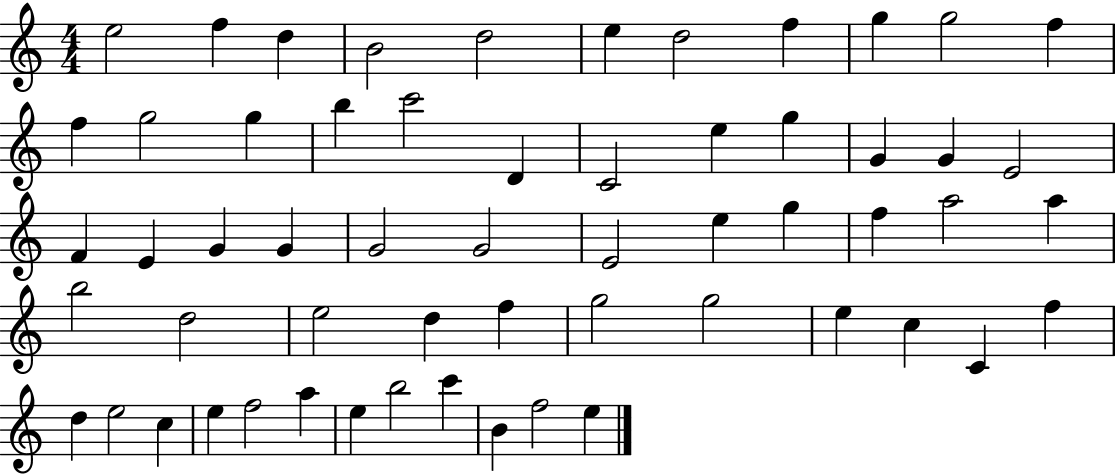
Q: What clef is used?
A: treble